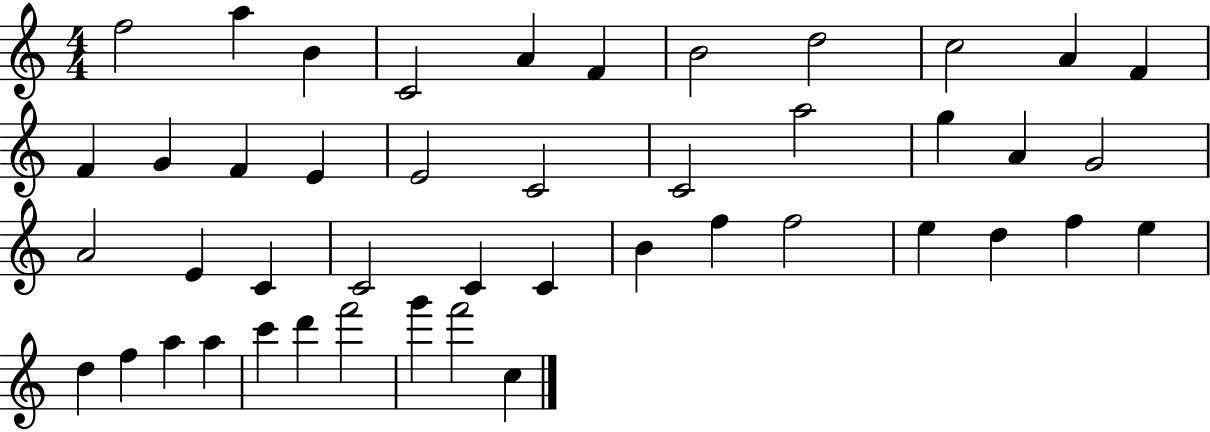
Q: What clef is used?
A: treble